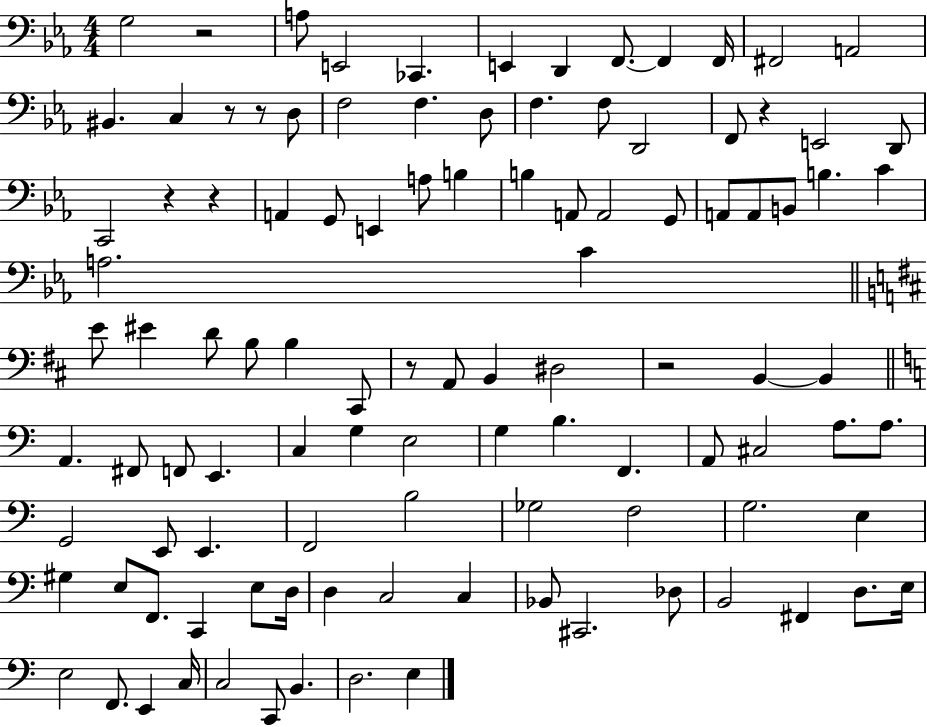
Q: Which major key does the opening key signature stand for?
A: Eb major